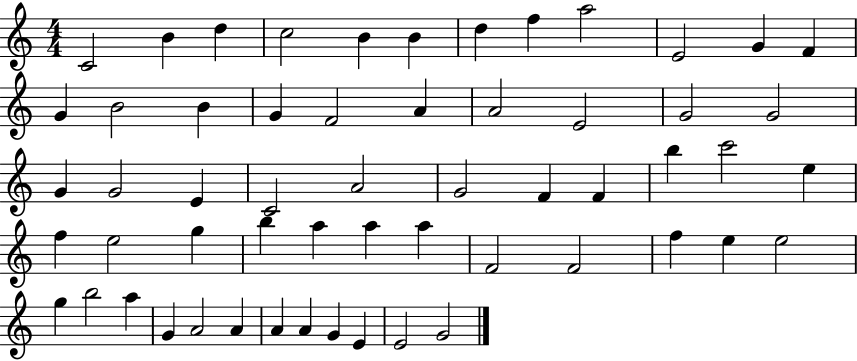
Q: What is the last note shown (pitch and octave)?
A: G4